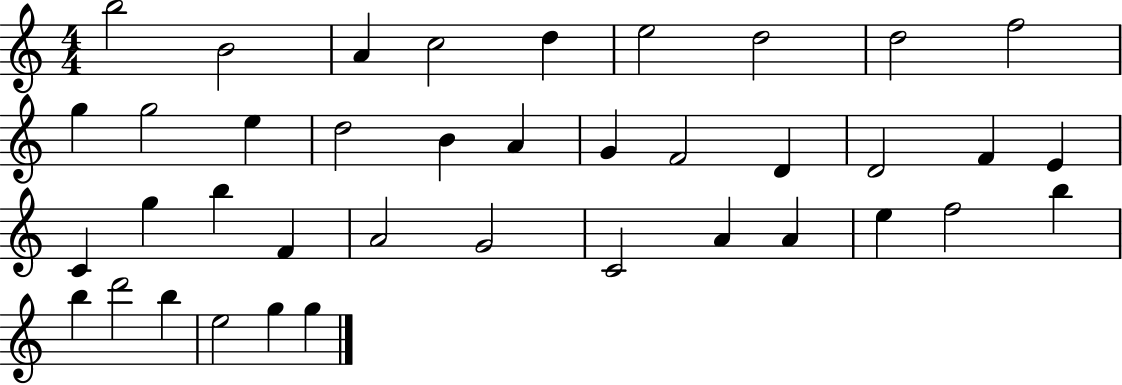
{
  \clef treble
  \numericTimeSignature
  \time 4/4
  \key c \major
  b''2 b'2 | a'4 c''2 d''4 | e''2 d''2 | d''2 f''2 | \break g''4 g''2 e''4 | d''2 b'4 a'4 | g'4 f'2 d'4 | d'2 f'4 e'4 | \break c'4 g''4 b''4 f'4 | a'2 g'2 | c'2 a'4 a'4 | e''4 f''2 b''4 | \break b''4 d'''2 b''4 | e''2 g''4 g''4 | \bar "|."
}